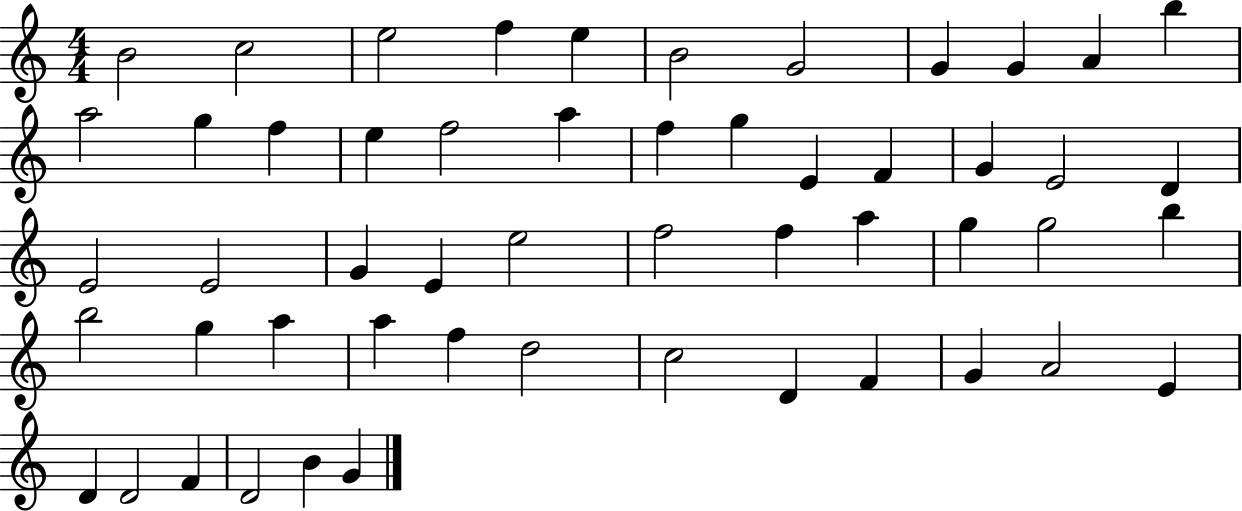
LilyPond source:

{
  \clef treble
  \numericTimeSignature
  \time 4/4
  \key c \major
  b'2 c''2 | e''2 f''4 e''4 | b'2 g'2 | g'4 g'4 a'4 b''4 | \break a''2 g''4 f''4 | e''4 f''2 a''4 | f''4 g''4 e'4 f'4 | g'4 e'2 d'4 | \break e'2 e'2 | g'4 e'4 e''2 | f''2 f''4 a''4 | g''4 g''2 b''4 | \break b''2 g''4 a''4 | a''4 f''4 d''2 | c''2 d'4 f'4 | g'4 a'2 e'4 | \break d'4 d'2 f'4 | d'2 b'4 g'4 | \bar "|."
}